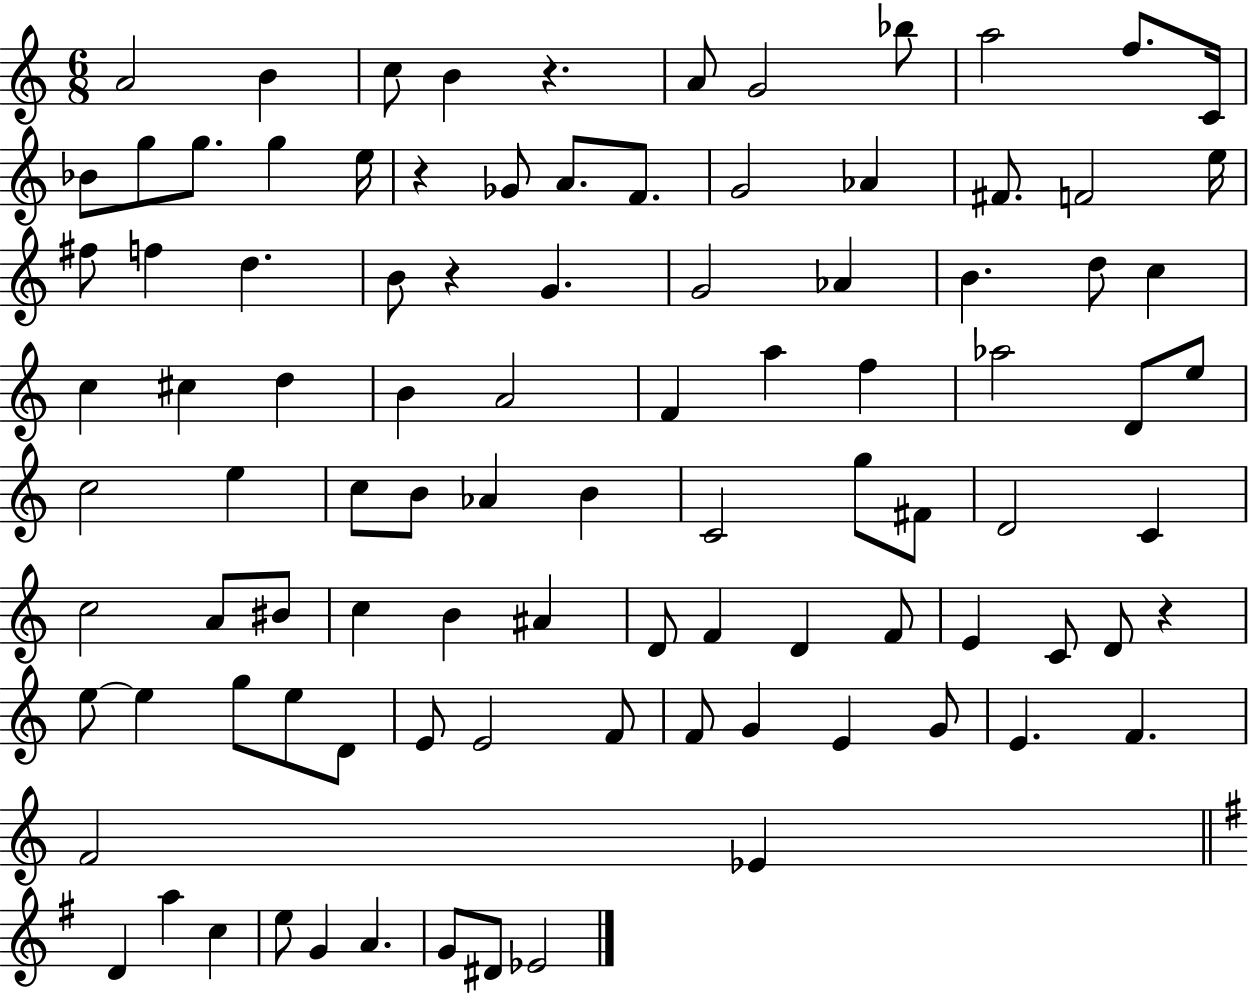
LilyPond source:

{
  \clef treble
  \numericTimeSignature
  \time 6/8
  \key c \major
  a'2 b'4 | c''8 b'4 r4. | a'8 g'2 bes''8 | a''2 f''8. c'16 | \break bes'8 g''8 g''8. g''4 e''16 | r4 ges'8 a'8. f'8. | g'2 aes'4 | fis'8. f'2 e''16 | \break fis''8 f''4 d''4. | b'8 r4 g'4. | g'2 aes'4 | b'4. d''8 c''4 | \break c''4 cis''4 d''4 | b'4 a'2 | f'4 a''4 f''4 | aes''2 d'8 e''8 | \break c''2 e''4 | c''8 b'8 aes'4 b'4 | c'2 g''8 fis'8 | d'2 c'4 | \break c''2 a'8 bis'8 | c''4 b'4 ais'4 | d'8 f'4 d'4 f'8 | e'4 c'8 d'8 r4 | \break e''8~ e''4 g''8 e''8 d'8 | e'8 e'2 f'8 | f'8 g'4 e'4 g'8 | e'4. f'4. | \break f'2 ees'4 | \bar "||" \break \key g \major d'4 a''4 c''4 | e''8 g'4 a'4. | g'8 dis'8 ees'2 | \bar "|."
}